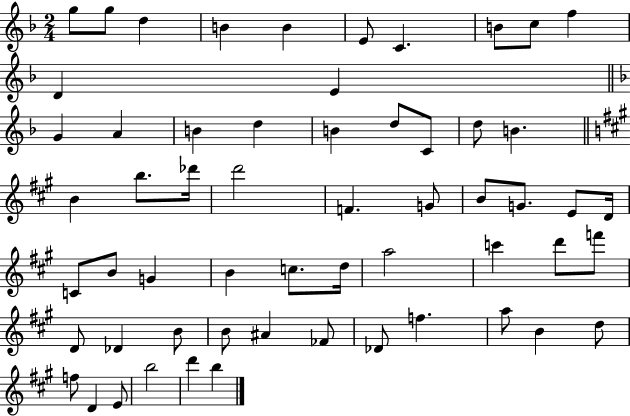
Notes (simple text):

G5/e G5/e D5/q B4/q B4/q E4/e C4/q. B4/e C5/e F5/q D4/q E4/q G4/q A4/q B4/q D5/q B4/q D5/e C4/e D5/e B4/q. B4/q B5/e. Db6/s D6/h F4/q. G4/e B4/e G4/e. E4/e D4/s C4/e B4/e G4/q B4/q C5/e. D5/s A5/h C6/q D6/e F6/e D4/e Db4/q B4/e B4/e A#4/q Fb4/e Db4/e F5/q. A5/e B4/q D5/e F5/e D4/q E4/e B5/h D6/q B5/q